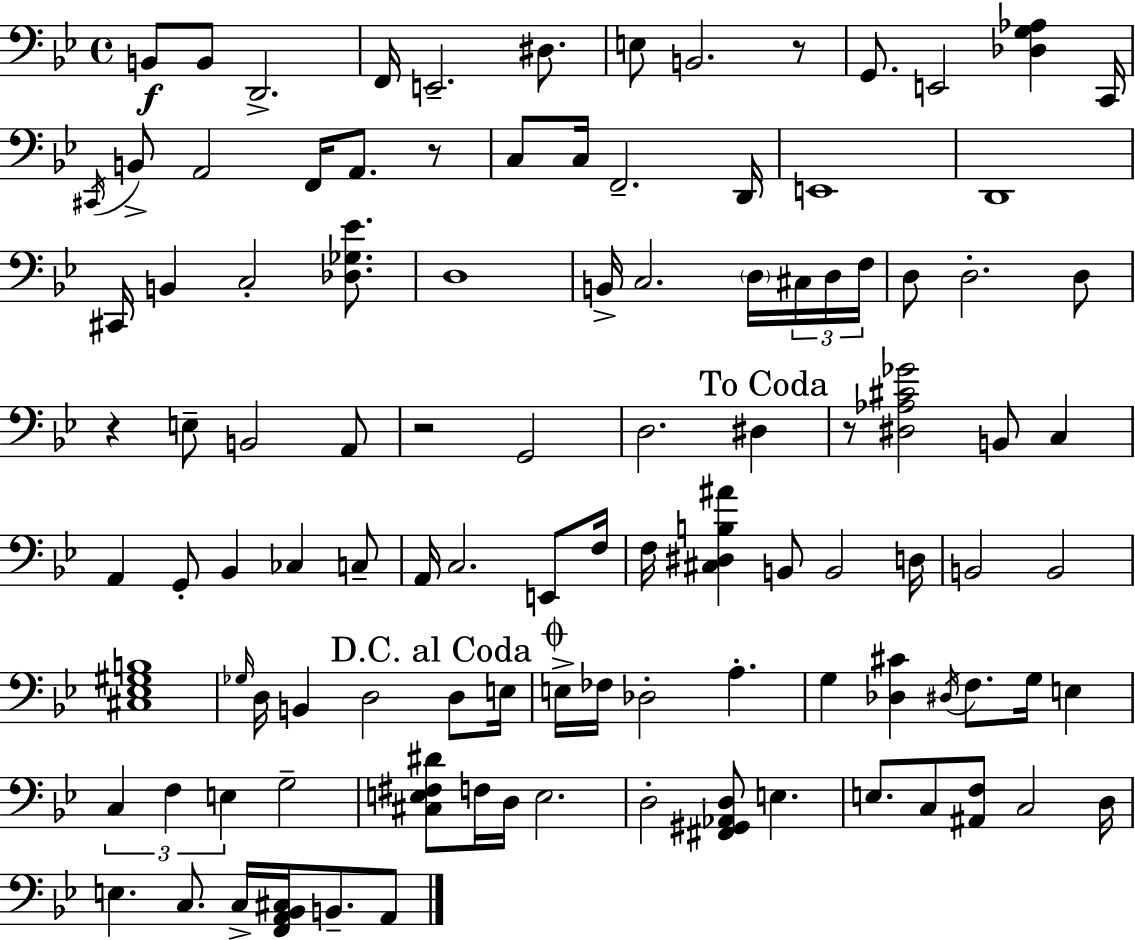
{
  \clef bass
  \time 4/4
  \defaultTimeSignature
  \key bes \major
  b,8\f b,8 d,2.-> | f,16 e,2.-- dis8. | e8 b,2. r8 | g,8. e,2 <des g aes>4 c,16 | \break \acciaccatura { cis,16 } b,8-> a,2 f,16 a,8. r8 | c8 c16 f,2.-- d,16 | e,1 | d,1 | \break cis,16 b,4 c2-. <des ges ees'>8. | d1 | b,16-> c2. \parenthesize d16 \tuplet 3/2 { cis16 d16 f16 } | d8 d2.-. d8 | \break r4 e8-- b,2 a,8 | r2 g,2 | d2. dis4 | \once \override Score.RehearsalMark.break-visibility = #begin-of-line-invisible \once \override Score.RehearsalMark.self-alignment-X = #RIGHT \mark "To Coda" r8 <dis aes cis' ges'>2 b,8 c4 | \break a,4 g,8-. bes,4 ces4 c8-- | a,16 c2. e,8 f16 | f16 <cis dis b ais'>4 b,8 b,2 d16 | b,2 b,2 | \break <cis ees gis b>1 | \grace { ges16 } d16 b,4 d2 d8 e16 | \once \override Score.RehearsalMark.break-visibility = #begin-of-line-invisible \once \override Score.RehearsalMark.self-alignment-X = #RIGHT \mark "D.C. al Coda" <>^\markup { \musicglyph "scripts.coda" } e16-> fes16 des2-. a4.-. | g4 <des cis'>4 \acciaccatura { dis16 } f8. g16 e4 | \break \tuplet 3/2 { c4 f4 e4 } g2-- | <cis e fis dis'>8 f16 d16 e2. | d2-. <fis, gis, aes, d>8 e4. | e8. c8 <ais, f>8 c2 d16 | \break e4. c8. c16-> <f, a, bes, cis>16 b,8.-- a,8 | \bar "|."
}